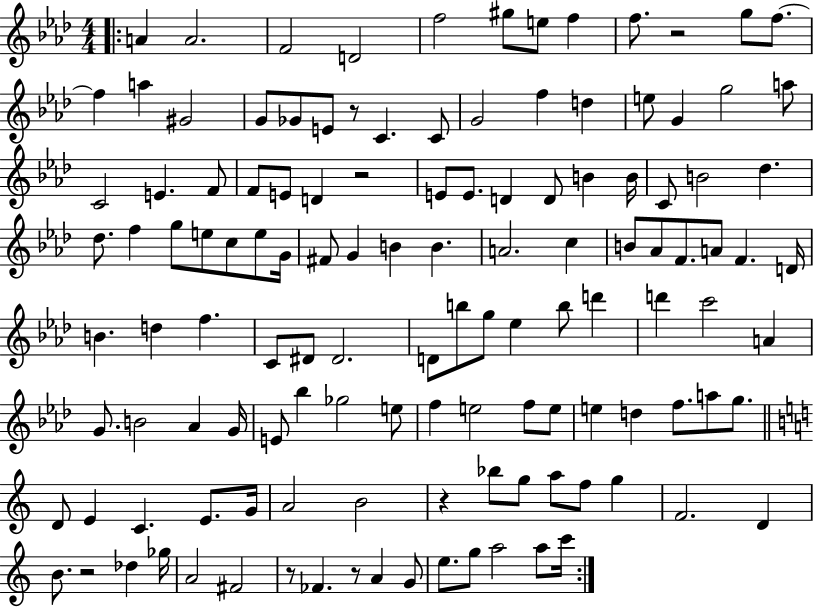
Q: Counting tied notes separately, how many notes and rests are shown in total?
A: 126